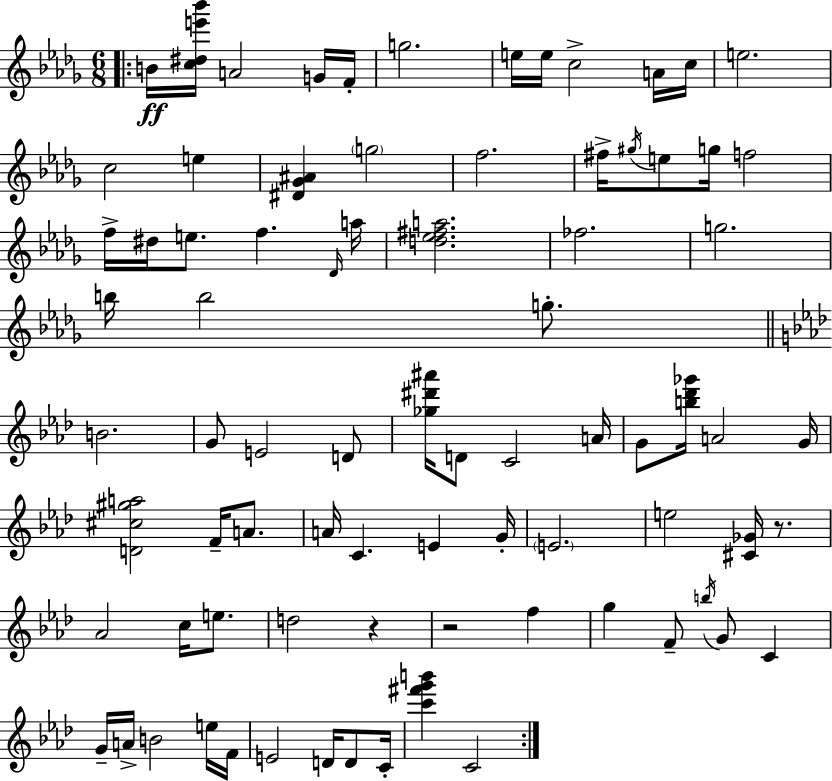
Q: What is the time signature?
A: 6/8